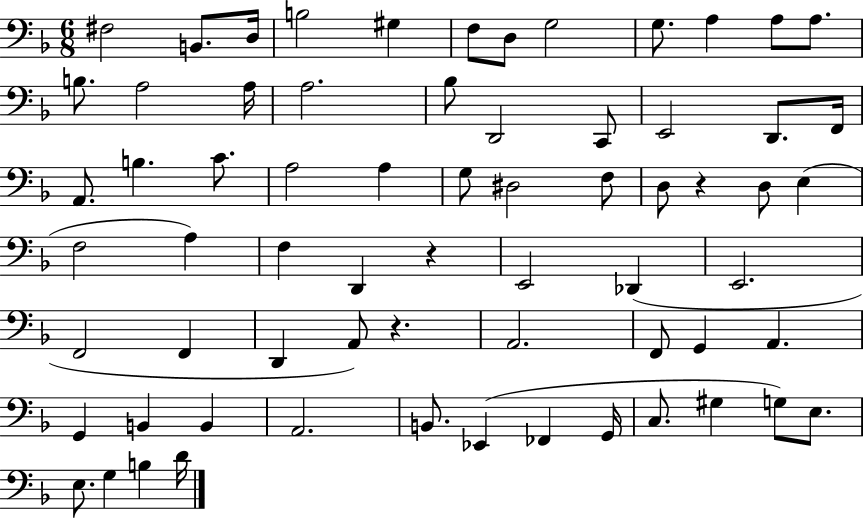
{
  \clef bass
  \numericTimeSignature
  \time 6/8
  \key f \major
  fis2 b,8. d16 | b2 gis4 | f8 d8 g2 | g8. a4 a8 a8. | \break b8. a2 a16 | a2. | bes8 d,2 c,8 | e,2 d,8. f,16 | \break a,8. b4. c'8. | a2 a4 | g8 dis2 f8 | d8 r4 d8 e4( | \break f2 a4) | f4 d,4 r4 | e,2 des,4( | e,2. | \break f,2 f,4 | d,4 a,8) r4. | a,2. | f,8 g,4 a,4. | \break g,4 b,4 b,4 | a,2. | b,8. ees,4( fes,4 g,16 | c8. gis4 g8) e8. | \break e8. g4 b4 d'16 | \bar "|."
}